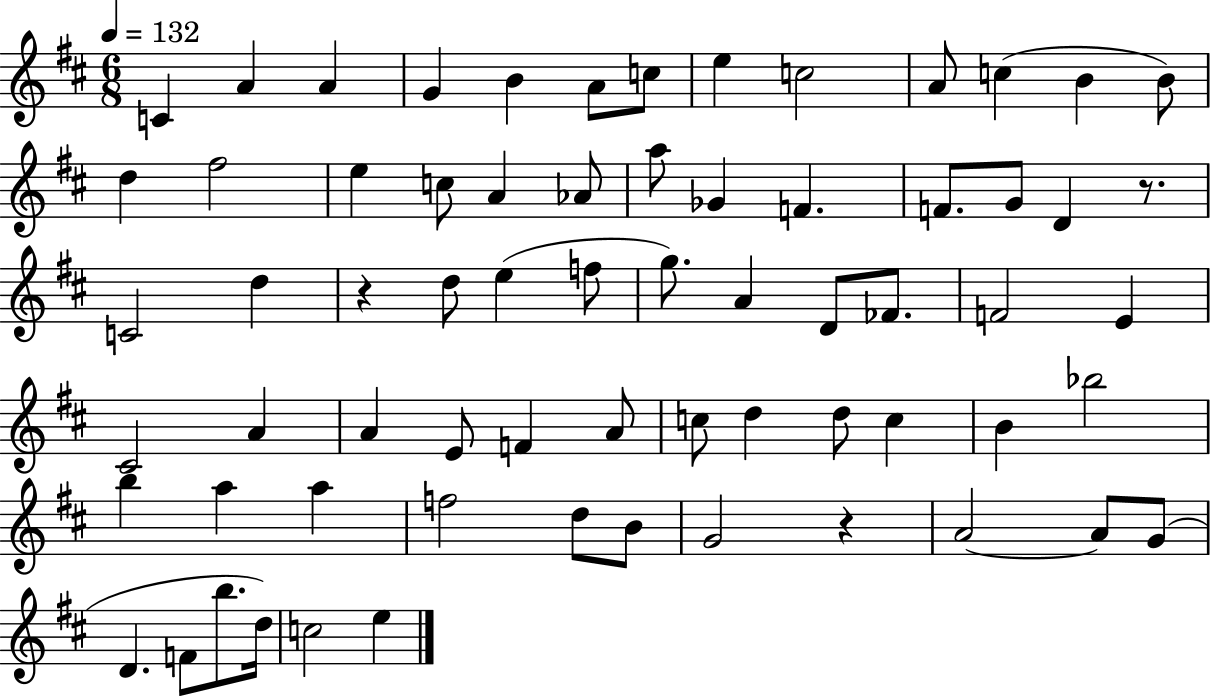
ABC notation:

X:1
T:
M:6/8
L:1/8
Q:1/4=132
K:D
=C2 A2 A2 | G2 B2 A =c | e2 =c4 | A (=c2 B2 B) |
d2 f4 | e2 =c A2 _A | a _G2 =F3 | =F3/2 G D2 z3/2 |
=C4 d2 | z2 d (e2 =f | g3/2) A2 D _F3/2 | =F4 E2 |
C4 A2 | A2 E =F2 A | =c d2 d =c2 | B2 _b4 |
b2 a2 a2 | =f4 d B | G4 z2 | A4- A (G |
D3 =F b3/2 d/2) | =c4 e2 |]